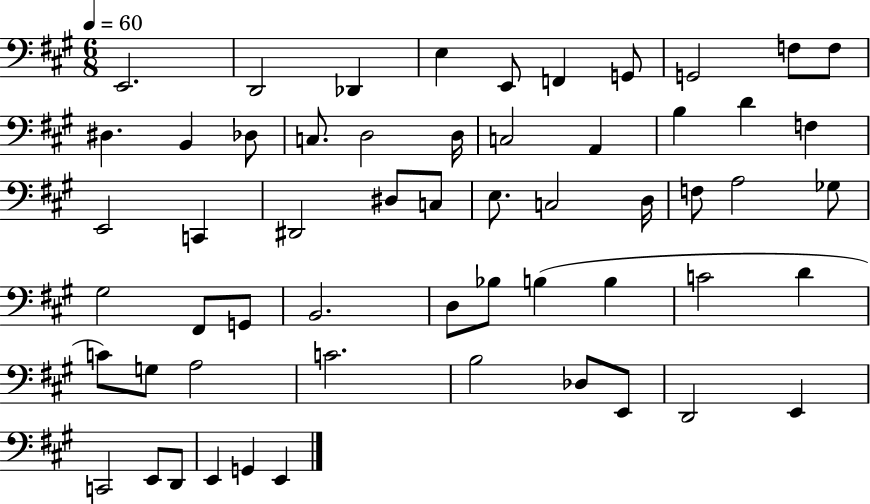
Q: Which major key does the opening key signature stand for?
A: A major